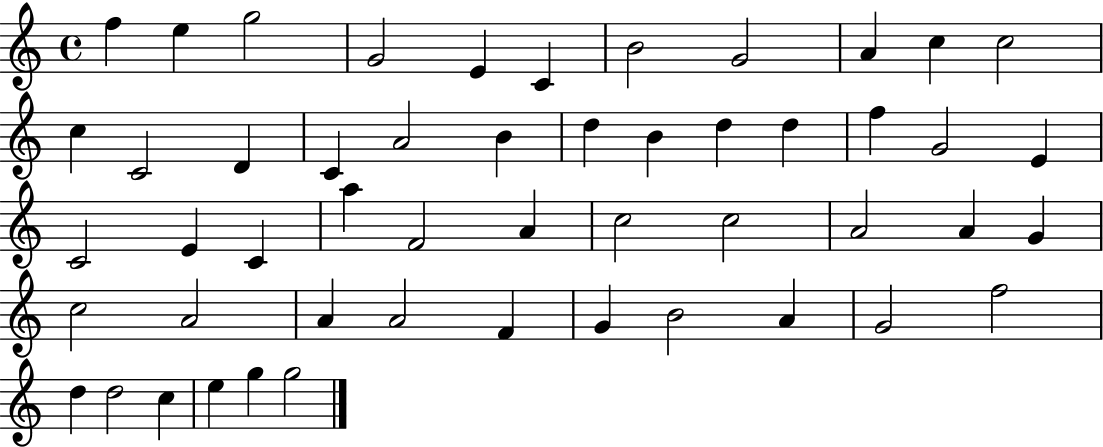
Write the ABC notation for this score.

X:1
T:
M:C
L:1/8
K:C
f2 e2 g4 | G4 E2 C2 | B4 G4 | A2 c2 c4 |
c2 C4 D2 | C2 A4 B2 | d2 B2 d2 d2 | f2 G4 E2 |
C4 E2 C2 | a2 F4 A2 | c4 c4 | A4 A2 G2 |
c4 A4 | A2 A4 F2 | G2 B4 A2 | G4 f4 |
d2 d4 c2 | e2 g2 g4 |]